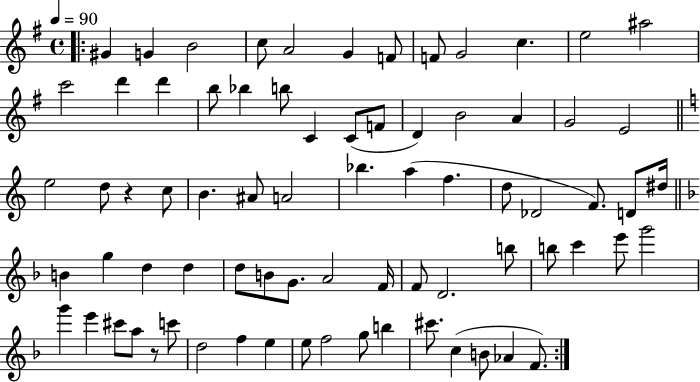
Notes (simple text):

G#4/q G4/q B4/h C5/e A4/h G4/q F4/e F4/e G4/h C5/q. E5/h A#5/h C6/h D6/q D6/q B5/e Bb5/q B5/e C4/q C4/e F4/e D4/q B4/h A4/q G4/h E4/h E5/h D5/e R/q C5/e B4/q. A#4/e A4/h Bb5/q. A5/q F5/q. D5/e Db4/h F4/e. D4/e D#5/s B4/q G5/q D5/q D5/q D5/e B4/e G4/e. A4/h F4/s F4/e D4/h. B5/e B5/e C6/q E6/e G6/h G6/q E6/q C#6/e A5/e R/e C6/e D5/h F5/q E5/q E5/e F5/h G5/e B5/q C#6/e. C5/q B4/e Ab4/q F4/e.